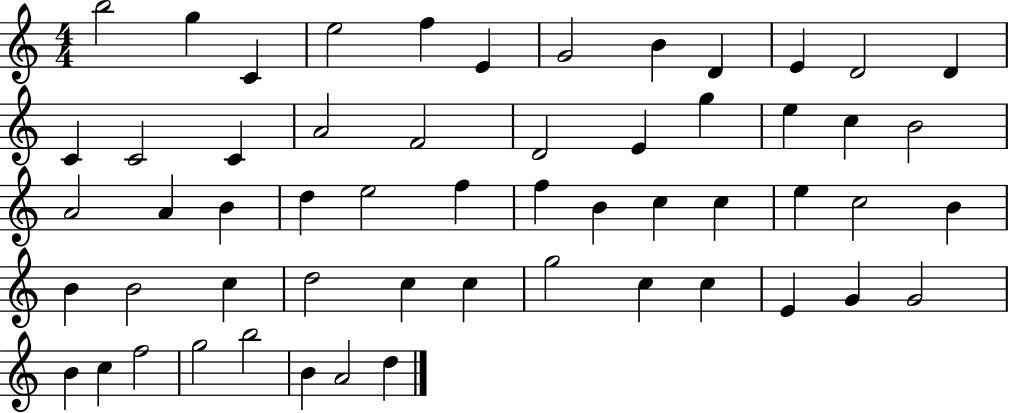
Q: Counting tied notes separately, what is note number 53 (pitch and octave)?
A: B5